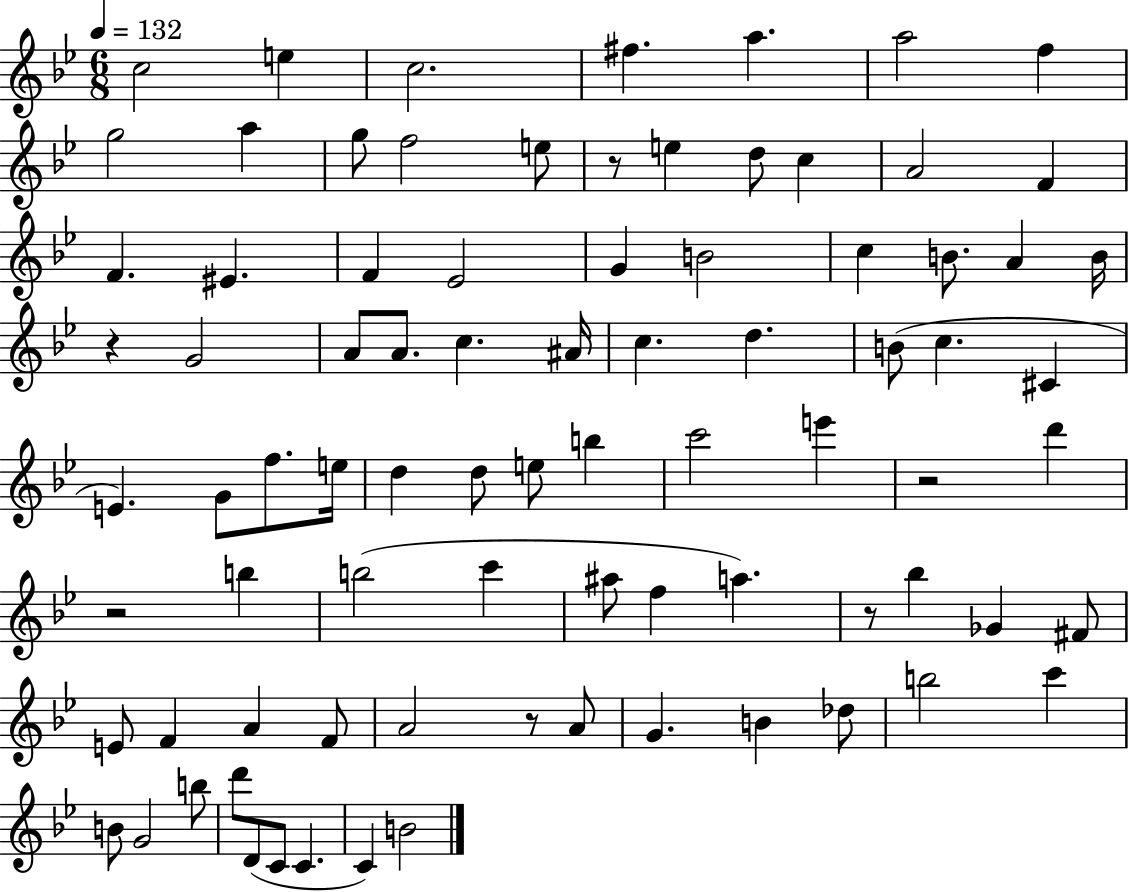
{
  \clef treble
  \numericTimeSignature
  \time 6/8
  \key bes \major
  \tempo 4 = 132
  c''2 e''4 | c''2. | fis''4. a''4. | a''2 f''4 | \break g''2 a''4 | g''8 f''2 e''8 | r8 e''4 d''8 c''4 | a'2 f'4 | \break f'4. eis'4. | f'4 ees'2 | g'4 b'2 | c''4 b'8. a'4 b'16 | \break r4 g'2 | a'8 a'8. c''4. ais'16 | c''4. d''4. | b'8( c''4. cis'4 | \break e'4.) g'8 f''8. e''16 | d''4 d''8 e''8 b''4 | c'''2 e'''4 | r2 d'''4 | \break r2 b''4 | b''2( c'''4 | ais''8 f''4 a''4.) | r8 bes''4 ges'4 fis'8 | \break e'8 f'4 a'4 f'8 | a'2 r8 a'8 | g'4. b'4 des''8 | b''2 c'''4 | \break b'8 g'2 b''8 | d'''8 d'8( c'8 c'4. | c'4) b'2 | \bar "|."
}